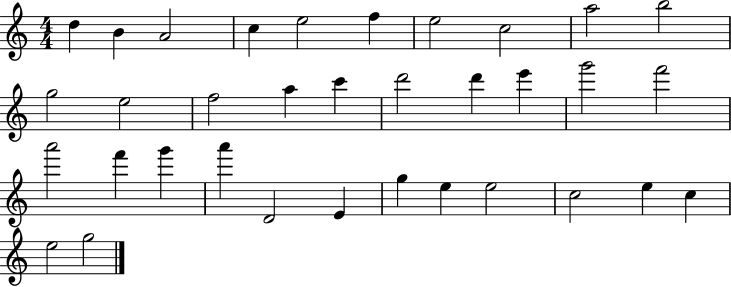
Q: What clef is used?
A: treble